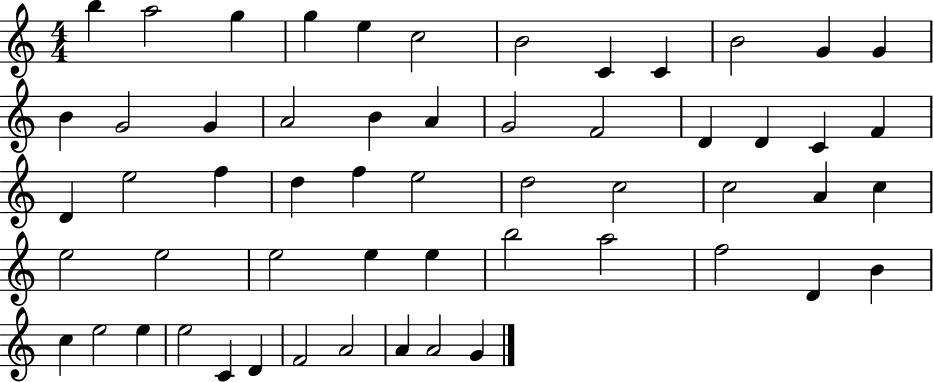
X:1
T:
M:4/4
L:1/8
K:C
b2 a4 g2 | g2 e2 c4 | B4 C2 C2 | B4 G2 G2 |
B2 G4 G2 | A4 B2 A2 | G4 F4 | D2 D2 C2 F2 |
D2 e4 f2 | d2 f2 e4 | d4 c4 | c4 A2 c2 |
e4 e4 | e4 e2 e2 | b4 a4 | f4 D2 B2 |
c2 e4 e2 | e4 C2 D2 | F4 A4 | A2 A4 G2 |]